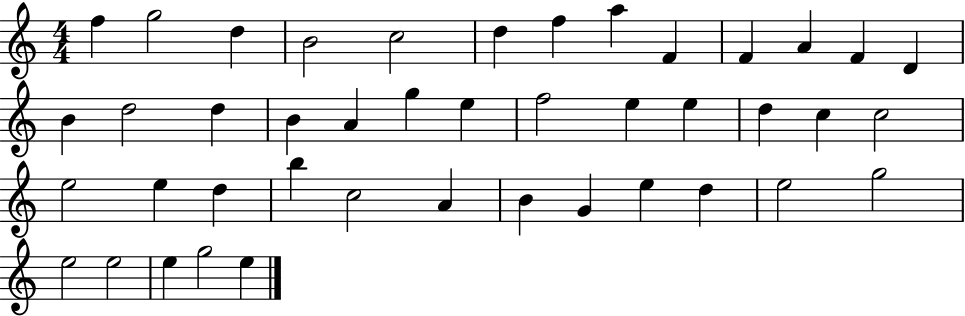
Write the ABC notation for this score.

X:1
T:
M:4/4
L:1/8
K:C
f2 g4 d2 | B4 c4 | d2 f2 a2 F2 | F2 A2 F2 D2 |
B2 d4 d2 | B2 A2 g2 e2 | f4 e2 e2 | d2 c2 c4 |
e4 e2 d2 | b2 c4 A2 | B2 G2 e2 d2 | e4 g4 |
e4 e4 | e2 g4 e2 |]